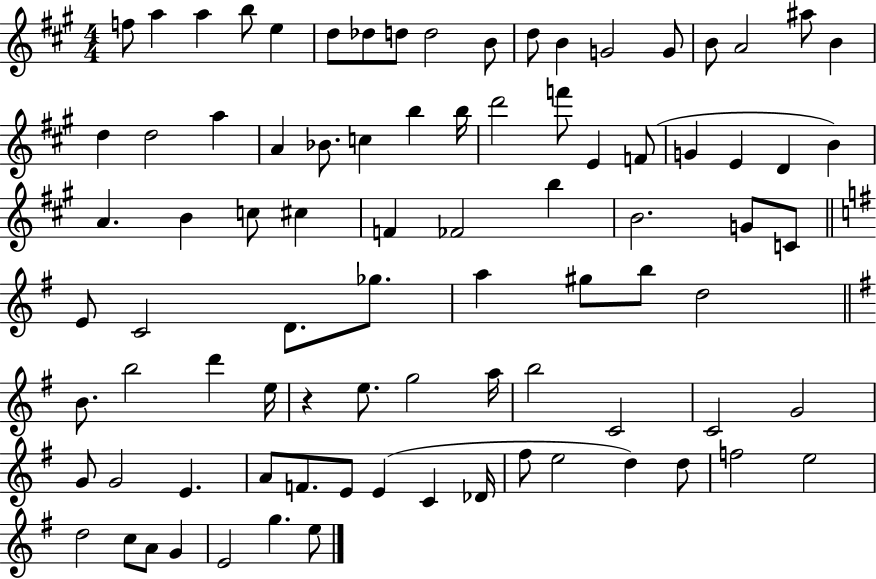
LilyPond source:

{
  \clef treble
  \numericTimeSignature
  \time 4/4
  \key a \major
  f''8 a''4 a''4 b''8 e''4 | d''8 des''8 d''8 d''2 b'8 | d''8 b'4 g'2 g'8 | b'8 a'2 ais''8 b'4 | \break d''4 d''2 a''4 | a'4 bes'8. c''4 b''4 b''16 | d'''2 f'''8 e'4 f'8( | g'4 e'4 d'4 b'4) | \break a'4. b'4 c''8 cis''4 | f'4 fes'2 b''4 | b'2. g'8 c'8 | \bar "||" \break \key g \major e'8 c'2 d'8. ges''8. | a''4 gis''8 b''8 d''2 | \bar "||" \break \key e \minor b'8. b''2 d'''4 e''16 | r4 e''8. g''2 a''16 | b''2 c'2 | c'2 g'2 | \break g'8 g'2 e'4. | a'8 f'8. e'8 e'4( c'4 des'16 | fis''8 e''2 d''4) d''8 | f''2 e''2 | \break d''2 c''8 a'8 g'4 | e'2 g''4. e''8 | \bar "|."
}